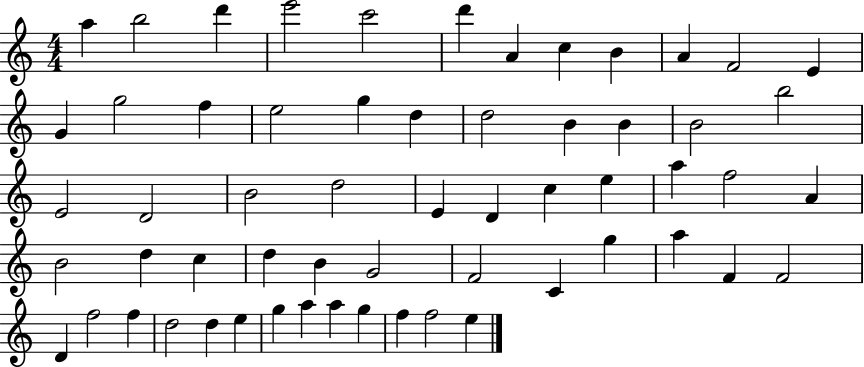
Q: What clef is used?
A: treble